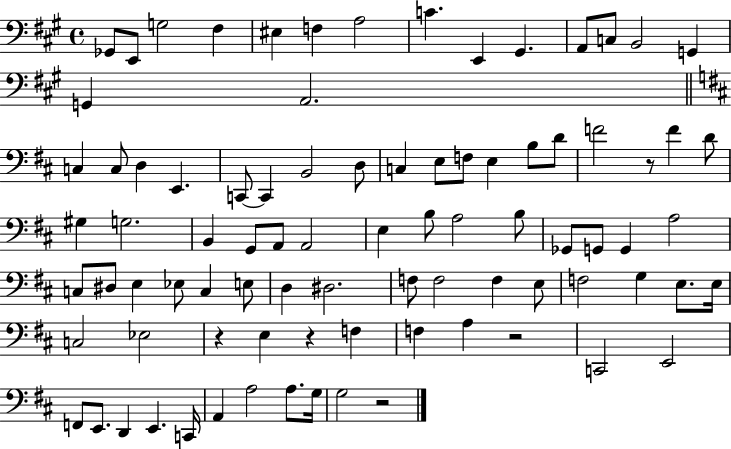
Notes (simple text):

Gb2/e E2/e G3/h F#3/q E#3/q F3/q A3/h C4/q. E2/q G#2/q. A2/e C3/e B2/h G2/q G2/q A2/h. C3/q C3/e D3/q E2/q. C2/e C2/q B2/h D3/e C3/q E3/e F3/e E3/q B3/e D4/e F4/h R/e F4/q D4/e G#3/q G3/h. B2/q G2/e A2/e A2/h E3/q B3/e A3/h B3/e Gb2/e G2/e G2/q A3/h C3/e D#3/e E3/q Eb3/e C3/q E3/e D3/q D#3/h. F3/e F3/h F3/q E3/e F3/h G3/q E3/e. E3/s C3/h Eb3/h R/q E3/q R/q F3/q F3/q A3/q R/h C2/h E2/h F2/e E2/e. D2/q E2/q. C2/s A2/q A3/h A3/e. G3/s G3/h R/h